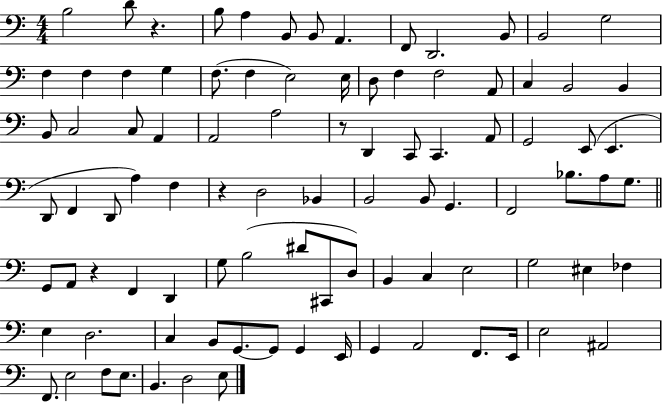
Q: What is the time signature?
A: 4/4